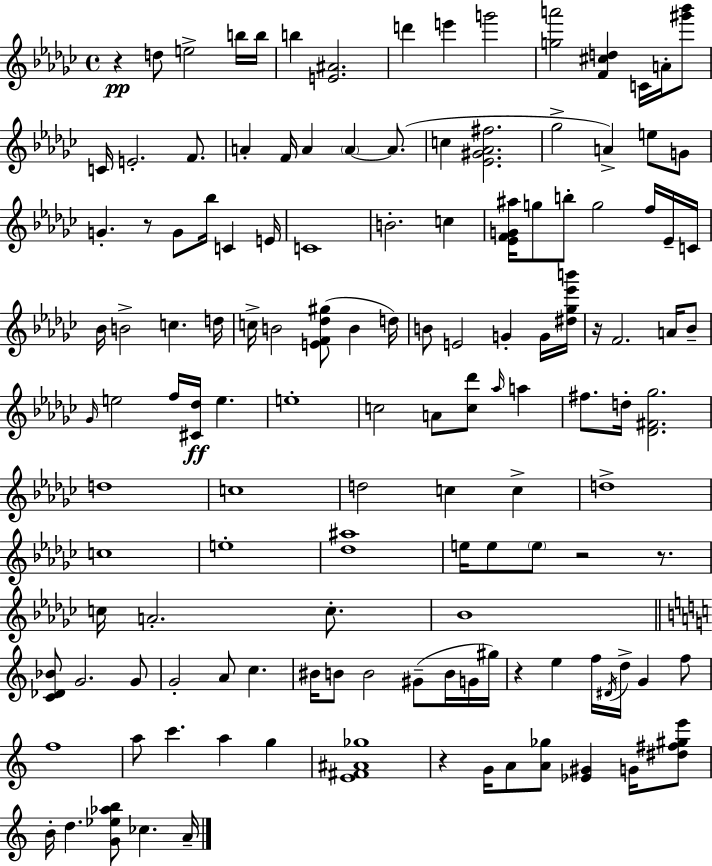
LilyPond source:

{
  \clef treble
  \time 4/4
  \defaultTimeSignature
  \key ees \minor
  r4\pp d''8 e''2-> b''16 b''16 | b''4 <e' ais'>2. | d'''4 e'''4 g'''2 | <g'' a'''>2 <f' cis'' d''>4 c'16 a'16-. <gis''' bes'''>8 | \break c'16 e'2.-. f'8. | a'4-. f'16 a'4 \parenthesize a'4~ a'8.( | c''4 <ees' gis' aes' fis''>2. | ges''2-> a'4->) e''8 g'8 | \break g'4.-. r8 g'8 bes''16 c'4 e'16 | c'1 | b'2.-. c''4 | <ees' f' g' ais''>16 g''8 b''8-. g''2 f''16 ees'16-- c'16 | \break bes'16 b'2-> c''4. d''16 | c''16-> b'2 <e' f' des'' gis''>8( b'4 d''16) | b'8 e'2 g'4-. g'16 <dis'' ges'' ees''' b'''>16 | r16 f'2. a'16 bes'8-- | \break \grace { ges'16 } e''2 f''16 <cis' des''>16\ff e''4. | e''1-. | c''2 a'8 <c'' des'''>8 \grace { aes''16 } a''4 | fis''8. d''16-. <des' fis' ges''>2. | \break d''1 | c''1 | d''2 c''4 c''4-> | d''1-> | \break c''1 | e''1-. | <des'' ais''>1 | e''16 e''8 \parenthesize e''8 r2 r8. | \break c''16 a'2.-. c''8.-. | bes'1 | \bar "||" \break \key c \major <c' des' bes'>8 g'2. g'8 | g'2-. a'8 c''4. | bis'16 b'8 b'2 gis'8--( b'16 g'16 gis''16) | r4 e''4 f''16 \acciaccatura { dis'16 } d''16-> g'4 f''8 | \break f''1 | a''8 c'''4. a''4 g''4 | <e' fis' ais' ges''>1 | r4 g'16 a'8 <a' ges''>8 <ees' gis'>4 g'16 <dis'' fis'' gis'' e'''>8 | \break b'16-. d''4. <g' ees'' aes'' b''>8 ces''4. a'16-- | \bar "|."
}